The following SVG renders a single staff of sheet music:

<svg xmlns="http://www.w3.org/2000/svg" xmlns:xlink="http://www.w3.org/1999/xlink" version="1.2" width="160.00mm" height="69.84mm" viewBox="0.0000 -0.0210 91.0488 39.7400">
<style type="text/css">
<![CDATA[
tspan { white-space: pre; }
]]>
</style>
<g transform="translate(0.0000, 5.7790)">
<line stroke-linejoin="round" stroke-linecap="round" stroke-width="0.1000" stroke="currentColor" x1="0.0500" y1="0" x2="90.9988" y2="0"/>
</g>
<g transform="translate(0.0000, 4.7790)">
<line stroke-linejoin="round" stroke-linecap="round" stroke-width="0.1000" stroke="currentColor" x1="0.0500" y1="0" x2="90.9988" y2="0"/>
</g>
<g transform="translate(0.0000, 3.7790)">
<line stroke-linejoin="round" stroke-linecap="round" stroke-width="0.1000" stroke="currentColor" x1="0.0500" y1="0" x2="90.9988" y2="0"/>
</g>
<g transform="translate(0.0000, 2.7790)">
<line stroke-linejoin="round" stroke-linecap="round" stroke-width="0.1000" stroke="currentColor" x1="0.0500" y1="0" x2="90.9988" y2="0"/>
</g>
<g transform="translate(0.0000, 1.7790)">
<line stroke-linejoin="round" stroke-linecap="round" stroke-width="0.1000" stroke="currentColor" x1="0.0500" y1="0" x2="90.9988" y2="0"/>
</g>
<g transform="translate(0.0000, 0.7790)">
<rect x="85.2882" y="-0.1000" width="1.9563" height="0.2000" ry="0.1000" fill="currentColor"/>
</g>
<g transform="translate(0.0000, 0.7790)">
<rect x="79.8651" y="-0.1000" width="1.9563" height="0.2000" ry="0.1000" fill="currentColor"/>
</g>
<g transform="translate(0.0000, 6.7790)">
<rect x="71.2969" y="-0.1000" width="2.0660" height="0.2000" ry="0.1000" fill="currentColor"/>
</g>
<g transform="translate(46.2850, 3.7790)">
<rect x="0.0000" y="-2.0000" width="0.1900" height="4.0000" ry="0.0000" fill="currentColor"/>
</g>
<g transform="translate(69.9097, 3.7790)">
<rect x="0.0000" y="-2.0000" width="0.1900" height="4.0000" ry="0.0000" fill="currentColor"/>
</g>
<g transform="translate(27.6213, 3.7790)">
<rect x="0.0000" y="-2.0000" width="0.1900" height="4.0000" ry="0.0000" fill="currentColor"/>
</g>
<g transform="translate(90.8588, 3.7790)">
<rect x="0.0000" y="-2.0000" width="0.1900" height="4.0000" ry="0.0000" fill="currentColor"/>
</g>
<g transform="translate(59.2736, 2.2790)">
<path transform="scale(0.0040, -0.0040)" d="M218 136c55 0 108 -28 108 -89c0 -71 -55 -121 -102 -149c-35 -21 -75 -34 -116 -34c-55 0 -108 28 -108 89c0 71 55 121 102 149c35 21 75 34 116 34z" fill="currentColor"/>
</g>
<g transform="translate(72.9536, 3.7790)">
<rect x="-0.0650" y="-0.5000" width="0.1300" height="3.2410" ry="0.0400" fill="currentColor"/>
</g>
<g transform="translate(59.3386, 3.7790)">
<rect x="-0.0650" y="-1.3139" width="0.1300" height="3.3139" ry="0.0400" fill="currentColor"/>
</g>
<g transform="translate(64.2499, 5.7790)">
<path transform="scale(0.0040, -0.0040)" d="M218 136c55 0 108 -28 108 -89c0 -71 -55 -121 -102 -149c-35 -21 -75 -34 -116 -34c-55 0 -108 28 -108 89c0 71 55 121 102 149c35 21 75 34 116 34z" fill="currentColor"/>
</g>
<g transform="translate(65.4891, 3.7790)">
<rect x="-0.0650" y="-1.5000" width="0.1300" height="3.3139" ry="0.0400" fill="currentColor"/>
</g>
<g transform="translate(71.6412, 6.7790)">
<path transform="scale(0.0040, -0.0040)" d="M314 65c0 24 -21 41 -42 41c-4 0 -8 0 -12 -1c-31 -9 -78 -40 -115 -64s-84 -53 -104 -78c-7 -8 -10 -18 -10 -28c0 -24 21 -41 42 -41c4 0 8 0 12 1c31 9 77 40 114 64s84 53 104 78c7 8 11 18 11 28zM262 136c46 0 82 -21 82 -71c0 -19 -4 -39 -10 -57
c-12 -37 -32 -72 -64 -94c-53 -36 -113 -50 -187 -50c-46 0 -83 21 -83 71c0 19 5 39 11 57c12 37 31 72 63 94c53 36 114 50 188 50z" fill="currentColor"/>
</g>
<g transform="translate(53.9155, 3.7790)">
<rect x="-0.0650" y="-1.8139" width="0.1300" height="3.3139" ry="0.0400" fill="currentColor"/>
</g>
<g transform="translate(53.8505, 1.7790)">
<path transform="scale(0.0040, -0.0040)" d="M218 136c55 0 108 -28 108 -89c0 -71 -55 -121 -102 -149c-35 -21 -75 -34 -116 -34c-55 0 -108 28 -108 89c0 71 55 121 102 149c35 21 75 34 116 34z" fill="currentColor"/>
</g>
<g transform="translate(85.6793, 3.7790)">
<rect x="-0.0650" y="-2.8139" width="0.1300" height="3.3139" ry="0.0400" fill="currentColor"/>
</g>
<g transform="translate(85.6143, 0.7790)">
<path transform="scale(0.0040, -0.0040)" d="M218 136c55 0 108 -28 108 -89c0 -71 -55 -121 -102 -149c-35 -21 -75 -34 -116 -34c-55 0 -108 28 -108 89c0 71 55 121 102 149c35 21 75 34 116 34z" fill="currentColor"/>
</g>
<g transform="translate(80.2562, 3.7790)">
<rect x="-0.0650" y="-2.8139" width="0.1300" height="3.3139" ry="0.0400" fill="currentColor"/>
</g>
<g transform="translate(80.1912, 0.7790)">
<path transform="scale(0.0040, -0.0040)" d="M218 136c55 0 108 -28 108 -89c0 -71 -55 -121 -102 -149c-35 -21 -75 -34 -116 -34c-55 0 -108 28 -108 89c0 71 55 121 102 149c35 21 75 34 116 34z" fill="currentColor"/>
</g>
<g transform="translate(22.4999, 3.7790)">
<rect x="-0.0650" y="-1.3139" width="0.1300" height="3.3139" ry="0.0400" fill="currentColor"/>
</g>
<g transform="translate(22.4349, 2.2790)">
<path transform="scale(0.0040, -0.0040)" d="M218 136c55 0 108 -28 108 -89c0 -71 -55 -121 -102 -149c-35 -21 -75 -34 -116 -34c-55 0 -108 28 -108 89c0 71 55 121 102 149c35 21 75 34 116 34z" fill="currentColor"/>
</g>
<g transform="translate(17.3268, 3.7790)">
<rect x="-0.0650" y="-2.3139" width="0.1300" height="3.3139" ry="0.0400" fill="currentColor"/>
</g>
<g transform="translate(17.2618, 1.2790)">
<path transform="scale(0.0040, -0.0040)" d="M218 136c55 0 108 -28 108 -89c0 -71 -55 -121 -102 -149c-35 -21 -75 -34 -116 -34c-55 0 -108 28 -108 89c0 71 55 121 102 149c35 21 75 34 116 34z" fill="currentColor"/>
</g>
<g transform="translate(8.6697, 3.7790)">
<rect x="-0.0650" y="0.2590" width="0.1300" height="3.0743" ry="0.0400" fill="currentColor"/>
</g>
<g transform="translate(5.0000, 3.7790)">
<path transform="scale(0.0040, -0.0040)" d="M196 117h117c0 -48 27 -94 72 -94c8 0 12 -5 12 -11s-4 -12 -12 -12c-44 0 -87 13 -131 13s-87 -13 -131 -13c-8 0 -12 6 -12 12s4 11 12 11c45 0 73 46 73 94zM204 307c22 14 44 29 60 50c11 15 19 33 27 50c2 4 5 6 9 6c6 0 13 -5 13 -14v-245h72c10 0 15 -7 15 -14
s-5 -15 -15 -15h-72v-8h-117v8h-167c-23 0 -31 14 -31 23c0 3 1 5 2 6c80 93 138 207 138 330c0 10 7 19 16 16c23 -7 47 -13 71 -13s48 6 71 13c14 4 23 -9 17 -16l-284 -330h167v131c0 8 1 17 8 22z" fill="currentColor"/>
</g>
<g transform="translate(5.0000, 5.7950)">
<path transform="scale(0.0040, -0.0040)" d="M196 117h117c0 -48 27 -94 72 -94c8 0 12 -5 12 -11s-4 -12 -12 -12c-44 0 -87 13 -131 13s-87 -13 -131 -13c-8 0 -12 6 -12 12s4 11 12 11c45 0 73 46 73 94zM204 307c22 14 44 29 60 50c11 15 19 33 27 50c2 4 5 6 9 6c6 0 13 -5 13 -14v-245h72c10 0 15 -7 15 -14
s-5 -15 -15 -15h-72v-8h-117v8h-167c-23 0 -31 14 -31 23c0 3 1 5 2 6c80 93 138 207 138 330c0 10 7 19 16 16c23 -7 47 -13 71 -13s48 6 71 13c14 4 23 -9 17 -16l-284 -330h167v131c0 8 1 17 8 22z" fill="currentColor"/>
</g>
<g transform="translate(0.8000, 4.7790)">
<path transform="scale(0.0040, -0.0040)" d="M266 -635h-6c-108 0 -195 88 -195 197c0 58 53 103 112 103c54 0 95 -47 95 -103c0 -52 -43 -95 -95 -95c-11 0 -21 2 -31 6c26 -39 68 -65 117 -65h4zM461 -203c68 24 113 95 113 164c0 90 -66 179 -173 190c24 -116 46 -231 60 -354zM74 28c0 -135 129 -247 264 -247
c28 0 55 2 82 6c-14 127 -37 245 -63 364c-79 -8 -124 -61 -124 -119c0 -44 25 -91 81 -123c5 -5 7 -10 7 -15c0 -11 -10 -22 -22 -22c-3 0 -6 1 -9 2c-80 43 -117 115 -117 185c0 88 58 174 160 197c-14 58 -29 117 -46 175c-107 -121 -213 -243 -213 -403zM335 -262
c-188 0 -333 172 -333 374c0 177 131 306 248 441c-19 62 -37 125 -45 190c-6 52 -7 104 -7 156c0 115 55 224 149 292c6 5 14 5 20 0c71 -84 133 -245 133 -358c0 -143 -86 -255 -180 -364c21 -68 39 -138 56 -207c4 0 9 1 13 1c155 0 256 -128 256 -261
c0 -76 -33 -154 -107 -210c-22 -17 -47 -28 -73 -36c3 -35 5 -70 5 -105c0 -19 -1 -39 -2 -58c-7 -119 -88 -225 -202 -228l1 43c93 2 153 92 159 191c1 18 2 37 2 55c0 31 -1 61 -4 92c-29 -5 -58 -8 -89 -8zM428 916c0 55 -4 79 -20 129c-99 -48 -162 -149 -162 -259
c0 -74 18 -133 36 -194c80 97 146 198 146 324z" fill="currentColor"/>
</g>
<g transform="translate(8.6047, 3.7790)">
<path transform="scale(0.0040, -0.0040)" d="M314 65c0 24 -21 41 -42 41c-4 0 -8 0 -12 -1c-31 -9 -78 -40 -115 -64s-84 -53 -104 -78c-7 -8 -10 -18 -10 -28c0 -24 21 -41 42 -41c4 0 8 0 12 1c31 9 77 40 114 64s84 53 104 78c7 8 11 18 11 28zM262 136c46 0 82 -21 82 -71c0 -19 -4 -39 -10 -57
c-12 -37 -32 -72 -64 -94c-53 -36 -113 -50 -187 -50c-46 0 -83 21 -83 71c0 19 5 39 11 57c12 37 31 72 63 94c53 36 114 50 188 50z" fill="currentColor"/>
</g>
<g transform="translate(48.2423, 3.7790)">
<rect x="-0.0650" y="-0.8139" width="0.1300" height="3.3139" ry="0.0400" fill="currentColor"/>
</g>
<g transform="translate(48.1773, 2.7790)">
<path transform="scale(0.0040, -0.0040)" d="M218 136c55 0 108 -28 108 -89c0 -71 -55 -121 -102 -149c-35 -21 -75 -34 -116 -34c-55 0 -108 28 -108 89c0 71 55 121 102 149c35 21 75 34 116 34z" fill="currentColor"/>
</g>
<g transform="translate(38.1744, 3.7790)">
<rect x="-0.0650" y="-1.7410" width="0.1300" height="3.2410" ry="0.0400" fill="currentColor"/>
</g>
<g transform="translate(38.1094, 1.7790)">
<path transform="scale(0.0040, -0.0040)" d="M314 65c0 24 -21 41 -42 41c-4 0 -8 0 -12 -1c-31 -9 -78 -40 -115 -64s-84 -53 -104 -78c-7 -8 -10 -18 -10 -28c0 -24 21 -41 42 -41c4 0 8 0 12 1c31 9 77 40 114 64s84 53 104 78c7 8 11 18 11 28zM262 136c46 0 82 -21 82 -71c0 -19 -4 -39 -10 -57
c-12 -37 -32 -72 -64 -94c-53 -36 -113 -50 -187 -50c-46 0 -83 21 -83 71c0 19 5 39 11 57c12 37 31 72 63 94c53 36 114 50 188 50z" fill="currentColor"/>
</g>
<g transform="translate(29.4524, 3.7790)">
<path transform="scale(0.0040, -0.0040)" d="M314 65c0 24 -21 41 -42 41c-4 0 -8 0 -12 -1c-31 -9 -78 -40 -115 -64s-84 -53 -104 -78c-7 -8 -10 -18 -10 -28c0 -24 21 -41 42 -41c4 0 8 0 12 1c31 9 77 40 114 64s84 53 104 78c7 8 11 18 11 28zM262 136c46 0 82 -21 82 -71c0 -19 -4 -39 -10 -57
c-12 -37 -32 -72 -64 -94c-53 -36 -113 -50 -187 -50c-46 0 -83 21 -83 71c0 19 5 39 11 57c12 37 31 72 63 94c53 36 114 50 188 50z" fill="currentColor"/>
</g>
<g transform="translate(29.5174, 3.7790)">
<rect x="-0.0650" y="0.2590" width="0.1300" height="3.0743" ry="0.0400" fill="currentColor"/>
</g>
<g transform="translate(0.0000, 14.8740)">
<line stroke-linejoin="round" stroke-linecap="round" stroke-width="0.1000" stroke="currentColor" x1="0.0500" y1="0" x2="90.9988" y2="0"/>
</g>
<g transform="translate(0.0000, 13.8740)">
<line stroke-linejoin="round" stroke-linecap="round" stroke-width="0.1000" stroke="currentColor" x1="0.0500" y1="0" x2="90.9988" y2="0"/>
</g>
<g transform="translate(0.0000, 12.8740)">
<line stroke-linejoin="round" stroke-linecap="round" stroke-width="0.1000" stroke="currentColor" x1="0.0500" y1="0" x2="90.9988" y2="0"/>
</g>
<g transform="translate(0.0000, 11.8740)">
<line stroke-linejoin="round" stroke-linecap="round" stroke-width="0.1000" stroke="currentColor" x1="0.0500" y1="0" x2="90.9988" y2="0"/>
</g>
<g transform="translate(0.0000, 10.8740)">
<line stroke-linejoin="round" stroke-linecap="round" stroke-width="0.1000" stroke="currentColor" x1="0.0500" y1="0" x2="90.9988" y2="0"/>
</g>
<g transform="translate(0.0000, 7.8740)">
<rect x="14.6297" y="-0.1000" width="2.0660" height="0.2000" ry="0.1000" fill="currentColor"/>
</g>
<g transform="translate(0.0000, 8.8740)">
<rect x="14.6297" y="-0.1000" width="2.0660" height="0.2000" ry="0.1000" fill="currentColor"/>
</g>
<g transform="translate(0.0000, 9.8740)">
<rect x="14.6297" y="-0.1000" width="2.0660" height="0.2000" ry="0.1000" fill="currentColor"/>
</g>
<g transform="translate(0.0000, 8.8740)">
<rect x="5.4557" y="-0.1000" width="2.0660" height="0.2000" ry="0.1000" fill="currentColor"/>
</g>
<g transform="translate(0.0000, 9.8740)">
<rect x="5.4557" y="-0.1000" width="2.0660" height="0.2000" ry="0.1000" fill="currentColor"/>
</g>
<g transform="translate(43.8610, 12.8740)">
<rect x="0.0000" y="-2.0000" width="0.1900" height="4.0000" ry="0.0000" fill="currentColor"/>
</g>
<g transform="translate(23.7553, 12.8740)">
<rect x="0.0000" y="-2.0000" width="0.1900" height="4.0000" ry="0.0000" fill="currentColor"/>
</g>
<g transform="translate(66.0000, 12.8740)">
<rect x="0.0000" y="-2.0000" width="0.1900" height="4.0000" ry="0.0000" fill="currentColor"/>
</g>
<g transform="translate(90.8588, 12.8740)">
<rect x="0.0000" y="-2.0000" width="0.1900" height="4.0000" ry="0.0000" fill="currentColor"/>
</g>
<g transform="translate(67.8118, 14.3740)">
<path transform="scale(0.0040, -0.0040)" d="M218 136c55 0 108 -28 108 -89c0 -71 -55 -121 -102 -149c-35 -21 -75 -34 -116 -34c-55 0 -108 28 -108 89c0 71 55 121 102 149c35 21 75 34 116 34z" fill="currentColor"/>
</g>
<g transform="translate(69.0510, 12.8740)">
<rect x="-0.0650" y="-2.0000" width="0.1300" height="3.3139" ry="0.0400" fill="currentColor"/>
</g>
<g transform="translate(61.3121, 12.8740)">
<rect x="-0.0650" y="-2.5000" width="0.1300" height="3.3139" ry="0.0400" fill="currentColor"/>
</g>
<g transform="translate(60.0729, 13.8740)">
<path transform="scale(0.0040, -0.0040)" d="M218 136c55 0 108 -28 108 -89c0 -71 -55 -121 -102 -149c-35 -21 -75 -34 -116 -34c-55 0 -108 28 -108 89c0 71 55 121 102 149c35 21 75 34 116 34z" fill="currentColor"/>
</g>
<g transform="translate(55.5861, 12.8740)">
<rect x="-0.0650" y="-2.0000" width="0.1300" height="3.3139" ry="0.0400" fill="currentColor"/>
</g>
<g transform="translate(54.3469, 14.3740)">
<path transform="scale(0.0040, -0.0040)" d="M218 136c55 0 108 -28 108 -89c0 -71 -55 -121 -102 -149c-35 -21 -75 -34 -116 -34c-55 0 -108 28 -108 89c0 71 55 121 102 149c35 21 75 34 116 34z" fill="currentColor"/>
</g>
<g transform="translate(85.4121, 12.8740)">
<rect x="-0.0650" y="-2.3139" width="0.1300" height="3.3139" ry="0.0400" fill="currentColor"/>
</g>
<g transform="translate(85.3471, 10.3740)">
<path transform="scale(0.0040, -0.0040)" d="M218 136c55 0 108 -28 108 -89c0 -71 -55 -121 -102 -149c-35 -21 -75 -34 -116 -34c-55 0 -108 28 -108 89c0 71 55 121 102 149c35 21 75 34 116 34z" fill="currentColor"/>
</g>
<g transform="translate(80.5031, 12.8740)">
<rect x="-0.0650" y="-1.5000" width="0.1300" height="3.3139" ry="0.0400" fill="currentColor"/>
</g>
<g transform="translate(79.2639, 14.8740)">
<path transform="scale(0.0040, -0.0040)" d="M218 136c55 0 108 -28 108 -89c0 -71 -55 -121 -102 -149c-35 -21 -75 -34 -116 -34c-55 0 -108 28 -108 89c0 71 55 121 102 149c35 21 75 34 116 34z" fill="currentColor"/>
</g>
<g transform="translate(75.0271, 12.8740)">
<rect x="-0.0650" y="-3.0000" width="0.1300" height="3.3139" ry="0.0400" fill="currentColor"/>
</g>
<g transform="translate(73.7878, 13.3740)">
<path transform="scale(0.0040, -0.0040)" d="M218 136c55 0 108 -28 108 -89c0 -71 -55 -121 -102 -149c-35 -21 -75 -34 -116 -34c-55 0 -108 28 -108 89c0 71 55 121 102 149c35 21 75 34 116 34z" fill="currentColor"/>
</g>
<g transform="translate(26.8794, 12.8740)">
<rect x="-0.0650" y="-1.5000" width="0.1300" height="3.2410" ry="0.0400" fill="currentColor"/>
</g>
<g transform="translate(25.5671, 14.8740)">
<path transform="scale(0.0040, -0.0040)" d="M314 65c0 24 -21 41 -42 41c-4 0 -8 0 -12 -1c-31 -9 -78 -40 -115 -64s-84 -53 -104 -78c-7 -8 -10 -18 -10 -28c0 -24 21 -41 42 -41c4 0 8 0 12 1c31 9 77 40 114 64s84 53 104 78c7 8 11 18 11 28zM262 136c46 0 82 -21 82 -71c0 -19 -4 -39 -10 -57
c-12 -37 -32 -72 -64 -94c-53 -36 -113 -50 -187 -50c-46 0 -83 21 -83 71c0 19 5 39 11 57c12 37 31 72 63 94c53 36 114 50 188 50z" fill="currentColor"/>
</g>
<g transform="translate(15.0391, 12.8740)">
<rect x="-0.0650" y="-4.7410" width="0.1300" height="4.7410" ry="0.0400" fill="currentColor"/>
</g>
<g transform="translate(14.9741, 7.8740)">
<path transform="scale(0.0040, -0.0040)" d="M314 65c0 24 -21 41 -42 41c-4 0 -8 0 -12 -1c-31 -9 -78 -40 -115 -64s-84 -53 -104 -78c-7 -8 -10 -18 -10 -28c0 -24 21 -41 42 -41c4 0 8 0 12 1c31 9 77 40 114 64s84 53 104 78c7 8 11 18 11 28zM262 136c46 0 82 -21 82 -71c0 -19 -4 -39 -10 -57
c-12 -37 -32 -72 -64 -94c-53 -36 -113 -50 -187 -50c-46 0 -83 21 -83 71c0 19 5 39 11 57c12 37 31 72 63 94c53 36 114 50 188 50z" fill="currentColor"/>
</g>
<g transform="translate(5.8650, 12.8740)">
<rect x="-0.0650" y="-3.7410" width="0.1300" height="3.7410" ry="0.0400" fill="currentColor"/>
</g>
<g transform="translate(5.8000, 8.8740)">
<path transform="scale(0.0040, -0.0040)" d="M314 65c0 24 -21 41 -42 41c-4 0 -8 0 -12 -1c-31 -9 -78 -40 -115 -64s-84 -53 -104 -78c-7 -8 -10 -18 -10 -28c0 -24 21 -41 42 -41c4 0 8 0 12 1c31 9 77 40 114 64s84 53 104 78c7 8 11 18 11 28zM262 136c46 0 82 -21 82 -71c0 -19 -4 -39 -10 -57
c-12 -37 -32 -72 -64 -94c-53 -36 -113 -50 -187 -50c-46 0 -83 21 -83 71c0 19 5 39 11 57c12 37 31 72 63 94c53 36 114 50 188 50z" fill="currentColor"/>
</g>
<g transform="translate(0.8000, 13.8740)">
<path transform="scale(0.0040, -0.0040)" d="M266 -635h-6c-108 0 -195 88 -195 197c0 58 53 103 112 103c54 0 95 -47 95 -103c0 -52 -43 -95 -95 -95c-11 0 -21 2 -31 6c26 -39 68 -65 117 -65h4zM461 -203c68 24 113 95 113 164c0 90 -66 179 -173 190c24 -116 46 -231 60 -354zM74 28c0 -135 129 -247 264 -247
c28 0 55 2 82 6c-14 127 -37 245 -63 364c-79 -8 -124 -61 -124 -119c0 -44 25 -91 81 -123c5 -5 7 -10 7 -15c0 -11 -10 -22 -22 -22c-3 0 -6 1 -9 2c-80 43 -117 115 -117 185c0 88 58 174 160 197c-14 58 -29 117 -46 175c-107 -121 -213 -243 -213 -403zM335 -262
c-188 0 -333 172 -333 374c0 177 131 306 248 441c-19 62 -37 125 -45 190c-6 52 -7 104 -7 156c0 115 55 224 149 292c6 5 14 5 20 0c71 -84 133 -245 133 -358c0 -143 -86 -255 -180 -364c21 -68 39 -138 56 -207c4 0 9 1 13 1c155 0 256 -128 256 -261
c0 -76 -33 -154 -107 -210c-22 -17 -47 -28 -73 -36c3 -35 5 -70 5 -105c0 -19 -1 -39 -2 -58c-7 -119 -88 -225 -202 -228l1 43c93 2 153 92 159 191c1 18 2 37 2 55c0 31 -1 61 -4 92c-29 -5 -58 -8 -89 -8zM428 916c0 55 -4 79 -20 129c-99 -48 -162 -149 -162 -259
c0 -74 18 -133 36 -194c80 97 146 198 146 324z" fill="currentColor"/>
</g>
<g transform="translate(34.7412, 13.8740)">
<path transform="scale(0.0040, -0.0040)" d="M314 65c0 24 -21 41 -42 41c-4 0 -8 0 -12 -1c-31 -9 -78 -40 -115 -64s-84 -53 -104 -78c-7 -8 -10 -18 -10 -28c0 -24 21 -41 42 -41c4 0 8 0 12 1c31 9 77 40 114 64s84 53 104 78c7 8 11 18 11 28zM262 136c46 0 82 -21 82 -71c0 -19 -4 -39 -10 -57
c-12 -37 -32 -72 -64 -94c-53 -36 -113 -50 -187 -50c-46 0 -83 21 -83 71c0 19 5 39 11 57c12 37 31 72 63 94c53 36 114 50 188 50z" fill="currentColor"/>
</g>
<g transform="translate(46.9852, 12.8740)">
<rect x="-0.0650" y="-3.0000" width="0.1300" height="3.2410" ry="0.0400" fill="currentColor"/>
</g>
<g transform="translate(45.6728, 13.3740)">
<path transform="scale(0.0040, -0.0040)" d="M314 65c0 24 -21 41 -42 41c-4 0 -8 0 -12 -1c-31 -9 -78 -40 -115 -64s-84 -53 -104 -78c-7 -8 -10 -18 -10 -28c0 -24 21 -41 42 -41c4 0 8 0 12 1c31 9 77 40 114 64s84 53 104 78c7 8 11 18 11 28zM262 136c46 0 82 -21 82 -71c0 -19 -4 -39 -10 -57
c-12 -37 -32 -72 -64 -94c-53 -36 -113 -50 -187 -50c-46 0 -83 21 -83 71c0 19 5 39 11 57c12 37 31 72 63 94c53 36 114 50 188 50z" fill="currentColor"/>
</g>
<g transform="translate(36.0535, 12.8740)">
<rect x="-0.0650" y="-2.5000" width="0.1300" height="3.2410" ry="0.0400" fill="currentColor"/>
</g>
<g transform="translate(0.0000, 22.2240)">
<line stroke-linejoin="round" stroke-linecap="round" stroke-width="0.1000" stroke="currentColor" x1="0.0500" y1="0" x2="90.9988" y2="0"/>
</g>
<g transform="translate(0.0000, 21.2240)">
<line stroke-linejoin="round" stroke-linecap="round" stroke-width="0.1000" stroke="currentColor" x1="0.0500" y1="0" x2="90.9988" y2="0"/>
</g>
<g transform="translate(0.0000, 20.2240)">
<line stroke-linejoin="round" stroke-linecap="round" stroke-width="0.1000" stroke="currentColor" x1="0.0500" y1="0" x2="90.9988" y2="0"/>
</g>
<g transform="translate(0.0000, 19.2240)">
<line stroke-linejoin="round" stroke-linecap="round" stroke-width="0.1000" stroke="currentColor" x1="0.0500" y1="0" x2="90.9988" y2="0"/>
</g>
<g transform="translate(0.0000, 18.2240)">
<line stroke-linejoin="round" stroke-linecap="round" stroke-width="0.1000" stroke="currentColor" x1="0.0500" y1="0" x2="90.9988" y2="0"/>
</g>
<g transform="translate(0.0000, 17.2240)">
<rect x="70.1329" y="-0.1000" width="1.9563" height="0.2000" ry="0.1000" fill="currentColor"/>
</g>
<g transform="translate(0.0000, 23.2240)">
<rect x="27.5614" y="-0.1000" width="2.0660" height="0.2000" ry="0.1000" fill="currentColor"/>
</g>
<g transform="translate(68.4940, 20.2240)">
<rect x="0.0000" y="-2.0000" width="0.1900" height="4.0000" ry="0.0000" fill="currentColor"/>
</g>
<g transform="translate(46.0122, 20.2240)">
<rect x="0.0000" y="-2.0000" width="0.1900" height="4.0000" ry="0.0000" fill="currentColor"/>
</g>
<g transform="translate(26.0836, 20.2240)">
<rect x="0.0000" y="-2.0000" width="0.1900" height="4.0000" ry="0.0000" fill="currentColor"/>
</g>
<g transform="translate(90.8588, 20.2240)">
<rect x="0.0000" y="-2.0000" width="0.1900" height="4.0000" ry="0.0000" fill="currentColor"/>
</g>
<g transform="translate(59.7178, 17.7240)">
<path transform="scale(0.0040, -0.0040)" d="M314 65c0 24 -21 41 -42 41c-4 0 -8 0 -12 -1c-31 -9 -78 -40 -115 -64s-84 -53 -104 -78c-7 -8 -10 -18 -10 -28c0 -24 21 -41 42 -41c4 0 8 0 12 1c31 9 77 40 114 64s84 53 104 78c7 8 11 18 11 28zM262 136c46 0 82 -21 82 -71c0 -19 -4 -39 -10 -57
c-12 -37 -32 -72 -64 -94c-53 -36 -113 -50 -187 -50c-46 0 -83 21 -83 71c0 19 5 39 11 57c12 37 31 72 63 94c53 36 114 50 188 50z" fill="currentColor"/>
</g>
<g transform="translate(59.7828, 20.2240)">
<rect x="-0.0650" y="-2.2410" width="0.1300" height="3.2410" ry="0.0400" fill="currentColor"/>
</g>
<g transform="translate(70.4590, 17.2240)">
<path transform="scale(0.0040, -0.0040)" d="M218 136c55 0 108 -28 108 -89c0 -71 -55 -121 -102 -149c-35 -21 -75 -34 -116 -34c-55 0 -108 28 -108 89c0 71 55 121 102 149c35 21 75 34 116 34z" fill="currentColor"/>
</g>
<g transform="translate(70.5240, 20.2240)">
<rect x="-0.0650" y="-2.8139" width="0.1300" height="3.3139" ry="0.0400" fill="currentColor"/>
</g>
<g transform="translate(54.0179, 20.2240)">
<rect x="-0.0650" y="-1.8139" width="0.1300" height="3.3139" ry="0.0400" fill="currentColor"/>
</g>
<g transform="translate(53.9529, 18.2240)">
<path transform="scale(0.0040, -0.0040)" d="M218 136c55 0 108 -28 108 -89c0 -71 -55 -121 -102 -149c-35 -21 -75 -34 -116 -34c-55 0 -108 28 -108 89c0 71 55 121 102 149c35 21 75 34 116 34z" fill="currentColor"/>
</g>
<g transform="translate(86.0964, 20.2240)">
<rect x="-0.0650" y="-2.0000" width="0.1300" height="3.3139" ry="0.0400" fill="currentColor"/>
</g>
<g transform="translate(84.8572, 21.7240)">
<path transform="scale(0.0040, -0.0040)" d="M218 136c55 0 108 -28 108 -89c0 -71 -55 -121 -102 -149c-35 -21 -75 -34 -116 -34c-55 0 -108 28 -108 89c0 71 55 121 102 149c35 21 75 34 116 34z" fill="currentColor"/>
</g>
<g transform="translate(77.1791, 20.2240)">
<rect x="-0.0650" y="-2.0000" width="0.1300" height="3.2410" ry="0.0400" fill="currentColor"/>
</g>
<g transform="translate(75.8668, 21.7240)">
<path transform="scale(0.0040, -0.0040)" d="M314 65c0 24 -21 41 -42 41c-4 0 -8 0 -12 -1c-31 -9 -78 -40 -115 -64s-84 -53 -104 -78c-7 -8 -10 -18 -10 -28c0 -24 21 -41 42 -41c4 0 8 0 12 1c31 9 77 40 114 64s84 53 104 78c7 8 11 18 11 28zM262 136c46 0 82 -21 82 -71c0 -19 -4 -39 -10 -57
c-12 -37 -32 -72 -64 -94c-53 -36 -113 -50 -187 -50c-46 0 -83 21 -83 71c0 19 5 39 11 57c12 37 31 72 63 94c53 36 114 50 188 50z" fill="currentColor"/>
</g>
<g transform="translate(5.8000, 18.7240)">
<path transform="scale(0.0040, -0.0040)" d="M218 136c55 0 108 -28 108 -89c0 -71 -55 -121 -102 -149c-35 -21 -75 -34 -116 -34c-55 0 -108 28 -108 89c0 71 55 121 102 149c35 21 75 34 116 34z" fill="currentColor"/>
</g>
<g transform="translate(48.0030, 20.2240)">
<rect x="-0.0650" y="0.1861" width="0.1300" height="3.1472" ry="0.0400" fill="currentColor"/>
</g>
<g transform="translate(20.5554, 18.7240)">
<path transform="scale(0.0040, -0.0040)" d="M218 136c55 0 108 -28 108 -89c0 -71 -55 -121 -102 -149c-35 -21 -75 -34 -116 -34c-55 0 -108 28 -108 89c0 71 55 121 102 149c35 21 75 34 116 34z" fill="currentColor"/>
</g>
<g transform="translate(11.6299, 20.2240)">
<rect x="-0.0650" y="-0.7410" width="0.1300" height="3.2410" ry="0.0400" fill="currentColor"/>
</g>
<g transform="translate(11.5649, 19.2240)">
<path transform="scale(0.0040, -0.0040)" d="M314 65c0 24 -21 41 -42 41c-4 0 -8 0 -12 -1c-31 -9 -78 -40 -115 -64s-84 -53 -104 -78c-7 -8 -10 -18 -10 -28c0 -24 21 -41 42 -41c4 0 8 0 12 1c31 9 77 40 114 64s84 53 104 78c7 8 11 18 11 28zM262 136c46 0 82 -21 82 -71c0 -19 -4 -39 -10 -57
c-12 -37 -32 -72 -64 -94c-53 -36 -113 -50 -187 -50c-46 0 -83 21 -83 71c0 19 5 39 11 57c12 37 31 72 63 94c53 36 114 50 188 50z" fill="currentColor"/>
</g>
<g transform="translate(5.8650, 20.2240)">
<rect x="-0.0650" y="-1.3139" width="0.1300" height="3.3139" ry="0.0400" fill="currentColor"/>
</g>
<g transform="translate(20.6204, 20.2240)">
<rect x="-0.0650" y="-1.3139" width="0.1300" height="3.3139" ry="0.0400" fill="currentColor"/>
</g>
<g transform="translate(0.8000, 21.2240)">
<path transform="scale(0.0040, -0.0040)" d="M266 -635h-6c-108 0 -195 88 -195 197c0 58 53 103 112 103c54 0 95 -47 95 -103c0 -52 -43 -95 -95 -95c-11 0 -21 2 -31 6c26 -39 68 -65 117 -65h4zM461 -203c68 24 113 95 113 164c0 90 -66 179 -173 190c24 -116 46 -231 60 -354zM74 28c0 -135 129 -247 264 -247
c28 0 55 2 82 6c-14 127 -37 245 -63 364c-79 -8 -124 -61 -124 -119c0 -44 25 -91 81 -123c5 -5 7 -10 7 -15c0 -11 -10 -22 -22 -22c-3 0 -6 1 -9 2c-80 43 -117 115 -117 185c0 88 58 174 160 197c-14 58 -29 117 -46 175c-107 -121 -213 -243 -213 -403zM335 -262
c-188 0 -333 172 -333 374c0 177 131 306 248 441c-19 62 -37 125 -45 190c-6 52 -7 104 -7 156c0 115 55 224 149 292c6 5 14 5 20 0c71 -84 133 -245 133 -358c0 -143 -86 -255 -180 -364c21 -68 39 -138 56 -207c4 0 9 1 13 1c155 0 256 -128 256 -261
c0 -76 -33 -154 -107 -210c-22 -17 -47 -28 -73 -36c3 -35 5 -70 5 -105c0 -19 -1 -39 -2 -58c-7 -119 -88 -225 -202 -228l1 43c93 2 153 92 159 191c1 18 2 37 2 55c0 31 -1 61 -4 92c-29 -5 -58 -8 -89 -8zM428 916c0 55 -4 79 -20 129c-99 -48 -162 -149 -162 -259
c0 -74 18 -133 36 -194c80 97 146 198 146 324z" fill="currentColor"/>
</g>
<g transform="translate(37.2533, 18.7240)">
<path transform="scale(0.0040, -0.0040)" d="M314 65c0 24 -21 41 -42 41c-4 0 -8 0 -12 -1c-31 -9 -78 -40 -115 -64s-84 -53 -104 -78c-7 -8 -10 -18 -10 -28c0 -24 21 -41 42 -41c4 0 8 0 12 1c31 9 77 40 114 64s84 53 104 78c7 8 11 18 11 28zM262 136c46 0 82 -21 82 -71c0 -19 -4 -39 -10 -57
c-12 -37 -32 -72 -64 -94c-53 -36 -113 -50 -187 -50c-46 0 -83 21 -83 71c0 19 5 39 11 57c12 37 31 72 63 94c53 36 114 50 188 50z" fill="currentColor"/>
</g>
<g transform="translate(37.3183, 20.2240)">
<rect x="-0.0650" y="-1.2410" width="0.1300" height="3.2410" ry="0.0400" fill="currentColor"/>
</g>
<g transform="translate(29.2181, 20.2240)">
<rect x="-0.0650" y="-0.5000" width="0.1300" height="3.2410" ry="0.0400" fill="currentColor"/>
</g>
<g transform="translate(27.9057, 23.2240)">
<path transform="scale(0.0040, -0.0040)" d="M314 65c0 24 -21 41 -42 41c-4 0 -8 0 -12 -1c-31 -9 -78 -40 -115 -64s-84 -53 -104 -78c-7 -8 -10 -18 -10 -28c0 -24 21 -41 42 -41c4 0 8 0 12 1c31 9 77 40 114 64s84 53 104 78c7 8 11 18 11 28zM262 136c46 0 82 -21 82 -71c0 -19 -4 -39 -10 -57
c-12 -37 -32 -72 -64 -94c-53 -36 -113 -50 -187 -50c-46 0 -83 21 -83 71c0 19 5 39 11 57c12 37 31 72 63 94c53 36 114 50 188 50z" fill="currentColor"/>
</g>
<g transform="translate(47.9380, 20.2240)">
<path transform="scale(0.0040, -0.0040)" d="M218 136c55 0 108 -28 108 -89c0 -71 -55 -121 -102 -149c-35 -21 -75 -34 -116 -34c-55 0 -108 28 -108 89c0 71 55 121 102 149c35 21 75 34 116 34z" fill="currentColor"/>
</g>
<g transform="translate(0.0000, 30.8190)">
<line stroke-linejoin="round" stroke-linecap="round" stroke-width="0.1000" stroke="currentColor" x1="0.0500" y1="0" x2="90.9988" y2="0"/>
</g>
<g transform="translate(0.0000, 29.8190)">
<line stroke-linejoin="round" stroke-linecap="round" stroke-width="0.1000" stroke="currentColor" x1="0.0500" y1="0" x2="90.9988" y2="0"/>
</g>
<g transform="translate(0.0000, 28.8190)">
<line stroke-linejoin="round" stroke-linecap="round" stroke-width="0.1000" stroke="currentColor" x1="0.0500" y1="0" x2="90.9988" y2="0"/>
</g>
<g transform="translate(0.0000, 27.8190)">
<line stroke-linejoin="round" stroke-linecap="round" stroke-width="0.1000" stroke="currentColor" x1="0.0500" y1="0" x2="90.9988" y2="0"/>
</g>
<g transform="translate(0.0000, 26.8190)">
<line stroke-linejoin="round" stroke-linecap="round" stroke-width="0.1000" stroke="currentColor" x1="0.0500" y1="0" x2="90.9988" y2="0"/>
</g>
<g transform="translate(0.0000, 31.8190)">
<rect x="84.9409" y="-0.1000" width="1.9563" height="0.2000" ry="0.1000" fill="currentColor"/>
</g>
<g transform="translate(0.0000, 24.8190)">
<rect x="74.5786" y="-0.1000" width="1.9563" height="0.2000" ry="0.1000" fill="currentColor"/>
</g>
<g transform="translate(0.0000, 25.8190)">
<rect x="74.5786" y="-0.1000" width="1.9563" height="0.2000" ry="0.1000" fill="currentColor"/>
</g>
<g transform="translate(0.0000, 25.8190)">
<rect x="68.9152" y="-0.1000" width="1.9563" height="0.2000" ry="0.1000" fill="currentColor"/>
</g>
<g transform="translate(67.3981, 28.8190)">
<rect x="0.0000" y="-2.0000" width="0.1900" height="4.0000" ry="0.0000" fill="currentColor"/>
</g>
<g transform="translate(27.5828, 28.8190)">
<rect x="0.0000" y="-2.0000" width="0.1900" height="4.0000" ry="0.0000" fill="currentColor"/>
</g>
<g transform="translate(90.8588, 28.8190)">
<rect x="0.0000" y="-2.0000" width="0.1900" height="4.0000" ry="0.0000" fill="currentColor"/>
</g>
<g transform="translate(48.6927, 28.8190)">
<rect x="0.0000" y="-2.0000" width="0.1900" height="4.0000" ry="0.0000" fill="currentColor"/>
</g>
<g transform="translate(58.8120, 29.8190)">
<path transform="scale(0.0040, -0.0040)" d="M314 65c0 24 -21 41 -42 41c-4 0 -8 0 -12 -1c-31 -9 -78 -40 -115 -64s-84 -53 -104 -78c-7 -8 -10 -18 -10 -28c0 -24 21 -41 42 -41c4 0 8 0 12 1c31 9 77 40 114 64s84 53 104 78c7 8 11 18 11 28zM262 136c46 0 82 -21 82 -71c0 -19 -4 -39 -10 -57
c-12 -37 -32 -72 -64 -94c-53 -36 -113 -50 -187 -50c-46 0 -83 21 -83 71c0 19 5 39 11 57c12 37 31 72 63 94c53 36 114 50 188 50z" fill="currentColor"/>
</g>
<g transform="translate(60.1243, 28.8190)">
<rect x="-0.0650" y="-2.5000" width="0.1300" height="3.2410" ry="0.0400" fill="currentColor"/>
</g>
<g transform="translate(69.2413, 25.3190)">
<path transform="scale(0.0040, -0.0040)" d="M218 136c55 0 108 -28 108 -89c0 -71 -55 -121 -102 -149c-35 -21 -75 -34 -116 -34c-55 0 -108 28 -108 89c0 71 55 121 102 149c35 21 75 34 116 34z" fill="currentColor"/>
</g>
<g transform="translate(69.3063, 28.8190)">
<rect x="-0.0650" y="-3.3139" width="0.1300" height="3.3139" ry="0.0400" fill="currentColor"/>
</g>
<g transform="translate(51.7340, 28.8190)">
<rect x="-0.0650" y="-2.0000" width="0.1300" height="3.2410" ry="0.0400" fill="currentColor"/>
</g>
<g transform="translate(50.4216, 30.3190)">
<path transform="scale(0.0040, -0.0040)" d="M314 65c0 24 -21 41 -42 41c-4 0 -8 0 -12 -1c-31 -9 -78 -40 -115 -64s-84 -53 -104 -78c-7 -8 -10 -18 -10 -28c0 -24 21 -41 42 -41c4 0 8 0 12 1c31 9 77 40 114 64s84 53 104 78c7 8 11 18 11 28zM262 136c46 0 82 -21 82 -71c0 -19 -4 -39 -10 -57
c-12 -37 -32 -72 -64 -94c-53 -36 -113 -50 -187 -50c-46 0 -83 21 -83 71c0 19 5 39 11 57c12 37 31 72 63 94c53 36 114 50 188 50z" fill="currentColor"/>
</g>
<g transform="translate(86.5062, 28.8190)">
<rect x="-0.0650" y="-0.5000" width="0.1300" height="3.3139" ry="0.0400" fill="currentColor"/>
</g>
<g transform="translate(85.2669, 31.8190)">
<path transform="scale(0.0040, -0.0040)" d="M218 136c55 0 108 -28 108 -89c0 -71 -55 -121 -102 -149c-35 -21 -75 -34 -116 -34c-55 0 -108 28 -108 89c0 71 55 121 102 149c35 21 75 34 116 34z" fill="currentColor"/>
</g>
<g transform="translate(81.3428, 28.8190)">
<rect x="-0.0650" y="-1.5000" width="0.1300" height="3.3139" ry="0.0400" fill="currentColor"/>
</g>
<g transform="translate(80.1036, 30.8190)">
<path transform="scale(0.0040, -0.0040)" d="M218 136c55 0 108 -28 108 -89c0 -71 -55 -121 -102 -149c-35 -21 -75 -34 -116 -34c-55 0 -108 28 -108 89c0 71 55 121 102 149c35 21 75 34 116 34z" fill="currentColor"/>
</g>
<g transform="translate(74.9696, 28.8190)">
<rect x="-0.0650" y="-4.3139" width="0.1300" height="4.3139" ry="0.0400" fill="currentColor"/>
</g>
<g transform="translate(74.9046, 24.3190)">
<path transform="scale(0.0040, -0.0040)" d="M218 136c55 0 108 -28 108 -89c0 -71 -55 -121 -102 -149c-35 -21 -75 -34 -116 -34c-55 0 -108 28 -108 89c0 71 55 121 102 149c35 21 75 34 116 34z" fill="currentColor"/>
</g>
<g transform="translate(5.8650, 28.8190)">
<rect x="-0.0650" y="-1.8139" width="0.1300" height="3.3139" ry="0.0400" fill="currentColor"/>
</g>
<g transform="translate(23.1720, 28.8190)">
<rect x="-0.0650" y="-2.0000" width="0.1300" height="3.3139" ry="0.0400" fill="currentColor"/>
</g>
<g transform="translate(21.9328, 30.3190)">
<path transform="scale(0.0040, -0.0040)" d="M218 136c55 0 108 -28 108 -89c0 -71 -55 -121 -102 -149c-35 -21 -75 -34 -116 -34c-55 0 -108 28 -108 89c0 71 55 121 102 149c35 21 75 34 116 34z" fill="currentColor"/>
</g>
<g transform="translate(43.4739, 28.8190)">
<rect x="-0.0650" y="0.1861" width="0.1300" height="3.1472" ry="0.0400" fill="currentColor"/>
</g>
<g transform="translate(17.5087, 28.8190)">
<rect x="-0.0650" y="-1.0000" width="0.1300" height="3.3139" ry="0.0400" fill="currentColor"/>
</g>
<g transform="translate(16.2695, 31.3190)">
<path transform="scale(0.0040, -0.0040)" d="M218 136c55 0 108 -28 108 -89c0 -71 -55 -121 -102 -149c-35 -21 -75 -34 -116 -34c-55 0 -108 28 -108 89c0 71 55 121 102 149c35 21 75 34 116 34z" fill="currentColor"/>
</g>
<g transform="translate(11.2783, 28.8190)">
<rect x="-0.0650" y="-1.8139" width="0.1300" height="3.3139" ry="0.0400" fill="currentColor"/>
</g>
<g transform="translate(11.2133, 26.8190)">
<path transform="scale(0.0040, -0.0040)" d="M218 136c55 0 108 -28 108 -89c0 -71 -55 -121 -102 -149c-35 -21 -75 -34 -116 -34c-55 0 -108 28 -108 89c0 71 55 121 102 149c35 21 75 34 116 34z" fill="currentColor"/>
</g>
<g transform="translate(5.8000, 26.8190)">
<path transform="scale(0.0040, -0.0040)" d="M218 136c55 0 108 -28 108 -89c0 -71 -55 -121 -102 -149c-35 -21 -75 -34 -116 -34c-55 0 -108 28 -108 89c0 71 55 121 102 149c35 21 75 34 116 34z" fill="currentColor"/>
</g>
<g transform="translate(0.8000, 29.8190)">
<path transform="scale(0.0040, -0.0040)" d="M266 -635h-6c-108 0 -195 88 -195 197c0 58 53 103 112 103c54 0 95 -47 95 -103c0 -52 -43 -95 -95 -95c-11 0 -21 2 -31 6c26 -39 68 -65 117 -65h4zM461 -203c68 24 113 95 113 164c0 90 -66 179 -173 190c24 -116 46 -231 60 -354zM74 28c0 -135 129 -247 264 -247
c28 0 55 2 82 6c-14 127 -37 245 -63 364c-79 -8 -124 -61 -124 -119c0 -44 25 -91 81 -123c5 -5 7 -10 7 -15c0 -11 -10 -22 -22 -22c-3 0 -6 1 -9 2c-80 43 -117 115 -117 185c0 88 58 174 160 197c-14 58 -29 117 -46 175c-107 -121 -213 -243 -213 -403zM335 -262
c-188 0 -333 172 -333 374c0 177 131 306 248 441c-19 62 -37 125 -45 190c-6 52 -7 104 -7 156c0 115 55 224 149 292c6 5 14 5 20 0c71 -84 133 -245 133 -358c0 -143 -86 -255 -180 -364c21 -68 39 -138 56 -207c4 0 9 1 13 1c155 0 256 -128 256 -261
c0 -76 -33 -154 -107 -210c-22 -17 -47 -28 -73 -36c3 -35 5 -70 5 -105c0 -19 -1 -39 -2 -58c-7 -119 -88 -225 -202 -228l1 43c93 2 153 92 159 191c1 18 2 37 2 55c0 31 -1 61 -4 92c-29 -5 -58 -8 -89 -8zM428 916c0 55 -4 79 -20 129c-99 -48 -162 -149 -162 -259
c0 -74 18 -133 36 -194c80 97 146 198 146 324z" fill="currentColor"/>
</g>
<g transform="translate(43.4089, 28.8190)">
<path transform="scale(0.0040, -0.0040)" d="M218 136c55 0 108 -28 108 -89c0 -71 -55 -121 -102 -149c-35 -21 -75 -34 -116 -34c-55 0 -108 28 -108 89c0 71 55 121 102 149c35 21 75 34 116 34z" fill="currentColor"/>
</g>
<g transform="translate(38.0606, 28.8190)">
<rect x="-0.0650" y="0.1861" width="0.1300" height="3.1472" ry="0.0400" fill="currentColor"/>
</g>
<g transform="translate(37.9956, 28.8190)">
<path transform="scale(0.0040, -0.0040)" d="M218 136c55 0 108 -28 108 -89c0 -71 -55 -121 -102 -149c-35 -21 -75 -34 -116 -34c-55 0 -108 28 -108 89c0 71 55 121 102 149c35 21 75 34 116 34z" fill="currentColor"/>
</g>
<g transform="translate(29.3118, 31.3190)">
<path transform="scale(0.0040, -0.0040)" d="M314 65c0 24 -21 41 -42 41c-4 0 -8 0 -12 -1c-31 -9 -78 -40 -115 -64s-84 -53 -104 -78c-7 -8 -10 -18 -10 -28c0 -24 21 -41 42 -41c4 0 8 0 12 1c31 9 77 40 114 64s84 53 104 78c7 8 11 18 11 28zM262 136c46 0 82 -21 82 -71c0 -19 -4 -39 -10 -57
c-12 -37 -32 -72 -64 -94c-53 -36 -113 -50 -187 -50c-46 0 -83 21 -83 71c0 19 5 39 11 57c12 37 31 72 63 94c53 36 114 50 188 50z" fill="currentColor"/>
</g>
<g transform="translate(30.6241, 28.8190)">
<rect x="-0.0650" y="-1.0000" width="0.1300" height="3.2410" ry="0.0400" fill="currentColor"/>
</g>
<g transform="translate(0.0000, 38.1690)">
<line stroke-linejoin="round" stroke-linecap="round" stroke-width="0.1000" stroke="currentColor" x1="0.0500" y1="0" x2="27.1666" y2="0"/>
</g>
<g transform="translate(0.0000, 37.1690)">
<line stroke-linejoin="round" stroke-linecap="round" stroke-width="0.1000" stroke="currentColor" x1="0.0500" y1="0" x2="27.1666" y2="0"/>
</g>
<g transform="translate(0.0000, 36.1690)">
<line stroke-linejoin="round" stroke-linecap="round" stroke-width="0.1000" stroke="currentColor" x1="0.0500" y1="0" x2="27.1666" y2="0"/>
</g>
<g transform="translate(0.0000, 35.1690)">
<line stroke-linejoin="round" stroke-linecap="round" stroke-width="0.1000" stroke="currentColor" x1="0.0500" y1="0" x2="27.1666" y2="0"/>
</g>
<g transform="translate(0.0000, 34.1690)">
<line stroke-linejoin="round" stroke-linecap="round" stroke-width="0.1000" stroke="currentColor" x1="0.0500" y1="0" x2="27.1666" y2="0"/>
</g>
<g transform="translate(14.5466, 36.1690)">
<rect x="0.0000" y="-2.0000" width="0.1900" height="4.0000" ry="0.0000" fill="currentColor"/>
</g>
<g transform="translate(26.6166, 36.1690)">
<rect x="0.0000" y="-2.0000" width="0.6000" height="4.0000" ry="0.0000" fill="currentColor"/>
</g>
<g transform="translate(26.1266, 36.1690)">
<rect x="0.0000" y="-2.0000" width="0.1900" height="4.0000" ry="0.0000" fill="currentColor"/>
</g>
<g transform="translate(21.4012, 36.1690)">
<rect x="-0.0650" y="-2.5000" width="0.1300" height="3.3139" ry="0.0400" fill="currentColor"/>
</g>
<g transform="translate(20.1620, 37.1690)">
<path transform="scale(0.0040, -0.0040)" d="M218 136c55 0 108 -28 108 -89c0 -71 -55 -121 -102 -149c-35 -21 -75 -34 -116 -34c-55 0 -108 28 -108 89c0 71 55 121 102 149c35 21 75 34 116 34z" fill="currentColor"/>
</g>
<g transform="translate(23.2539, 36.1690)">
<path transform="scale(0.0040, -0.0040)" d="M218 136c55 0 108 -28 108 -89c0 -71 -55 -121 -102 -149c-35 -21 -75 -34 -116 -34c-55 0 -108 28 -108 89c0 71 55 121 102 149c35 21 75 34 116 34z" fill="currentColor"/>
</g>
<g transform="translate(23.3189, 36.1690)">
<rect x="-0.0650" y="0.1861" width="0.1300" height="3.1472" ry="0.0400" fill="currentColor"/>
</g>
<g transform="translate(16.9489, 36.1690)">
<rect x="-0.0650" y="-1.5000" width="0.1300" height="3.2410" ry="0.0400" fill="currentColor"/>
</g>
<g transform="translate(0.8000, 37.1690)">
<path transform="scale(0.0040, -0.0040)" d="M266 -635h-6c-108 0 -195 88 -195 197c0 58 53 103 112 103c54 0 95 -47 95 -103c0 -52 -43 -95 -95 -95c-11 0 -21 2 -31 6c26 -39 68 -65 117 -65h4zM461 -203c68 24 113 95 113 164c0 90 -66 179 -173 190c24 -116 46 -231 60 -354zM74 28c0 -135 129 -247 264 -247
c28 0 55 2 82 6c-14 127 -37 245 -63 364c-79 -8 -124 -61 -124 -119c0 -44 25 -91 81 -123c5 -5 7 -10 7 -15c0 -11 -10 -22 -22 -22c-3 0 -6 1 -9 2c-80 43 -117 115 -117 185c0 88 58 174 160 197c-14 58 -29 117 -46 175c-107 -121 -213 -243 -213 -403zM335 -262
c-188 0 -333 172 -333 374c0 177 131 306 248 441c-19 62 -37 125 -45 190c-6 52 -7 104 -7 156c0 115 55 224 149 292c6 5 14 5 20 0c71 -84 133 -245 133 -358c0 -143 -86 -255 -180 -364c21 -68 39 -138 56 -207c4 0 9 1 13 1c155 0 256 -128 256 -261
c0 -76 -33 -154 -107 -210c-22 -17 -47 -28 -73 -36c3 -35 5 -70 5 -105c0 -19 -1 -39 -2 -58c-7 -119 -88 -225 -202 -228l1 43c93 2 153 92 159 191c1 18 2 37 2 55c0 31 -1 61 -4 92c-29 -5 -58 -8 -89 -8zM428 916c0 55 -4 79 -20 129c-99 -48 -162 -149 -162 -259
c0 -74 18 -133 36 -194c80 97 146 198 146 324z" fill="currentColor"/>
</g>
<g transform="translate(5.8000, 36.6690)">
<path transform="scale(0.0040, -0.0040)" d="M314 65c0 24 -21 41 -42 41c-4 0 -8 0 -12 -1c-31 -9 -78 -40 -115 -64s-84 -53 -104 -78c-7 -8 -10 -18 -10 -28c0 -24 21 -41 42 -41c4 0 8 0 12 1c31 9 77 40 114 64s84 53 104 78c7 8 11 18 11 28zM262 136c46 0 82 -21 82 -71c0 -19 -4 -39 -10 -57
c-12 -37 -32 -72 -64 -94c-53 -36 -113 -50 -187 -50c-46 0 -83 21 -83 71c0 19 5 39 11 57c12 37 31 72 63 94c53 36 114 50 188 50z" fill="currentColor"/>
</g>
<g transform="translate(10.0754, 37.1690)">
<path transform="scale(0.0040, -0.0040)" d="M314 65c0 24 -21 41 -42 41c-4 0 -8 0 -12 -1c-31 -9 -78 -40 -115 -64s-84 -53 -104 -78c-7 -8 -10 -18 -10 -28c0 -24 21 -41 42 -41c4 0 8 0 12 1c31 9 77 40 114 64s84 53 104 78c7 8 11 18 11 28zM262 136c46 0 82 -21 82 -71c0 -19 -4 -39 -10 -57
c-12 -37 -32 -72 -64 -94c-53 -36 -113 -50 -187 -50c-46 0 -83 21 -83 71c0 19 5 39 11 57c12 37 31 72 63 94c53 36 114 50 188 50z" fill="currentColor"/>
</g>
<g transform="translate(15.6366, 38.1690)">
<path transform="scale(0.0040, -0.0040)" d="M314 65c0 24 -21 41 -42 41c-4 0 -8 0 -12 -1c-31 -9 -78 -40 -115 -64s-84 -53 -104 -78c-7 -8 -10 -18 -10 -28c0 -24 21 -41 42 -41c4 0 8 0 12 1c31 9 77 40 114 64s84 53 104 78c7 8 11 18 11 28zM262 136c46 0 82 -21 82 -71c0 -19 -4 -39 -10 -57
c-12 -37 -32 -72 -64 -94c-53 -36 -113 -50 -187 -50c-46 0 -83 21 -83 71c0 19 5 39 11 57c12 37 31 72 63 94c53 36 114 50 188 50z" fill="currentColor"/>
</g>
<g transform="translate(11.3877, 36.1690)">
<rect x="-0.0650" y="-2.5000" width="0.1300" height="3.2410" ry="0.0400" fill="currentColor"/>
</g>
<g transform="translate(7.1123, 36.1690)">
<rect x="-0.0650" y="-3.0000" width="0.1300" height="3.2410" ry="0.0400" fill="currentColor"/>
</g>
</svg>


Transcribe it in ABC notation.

X:1
T:
M:4/4
L:1/8
K:C
B4 g2 e2 | B4 f4 | d2 f2 e2 E2 | C4 a2 a2 |
c'4 e'4 | E4 G4 | A4 F2 G2 | F2 A2 E2 g2 |
e2 d4 e2 | C4 e4 | B2 f2 g4 | a2 F4 F2 |
f2 f2 D2 F2 | D4 B2 B2 | F4 G4 | b2 d'2 E2 C2 |
A4 G4 | E4 G2 B2 |]